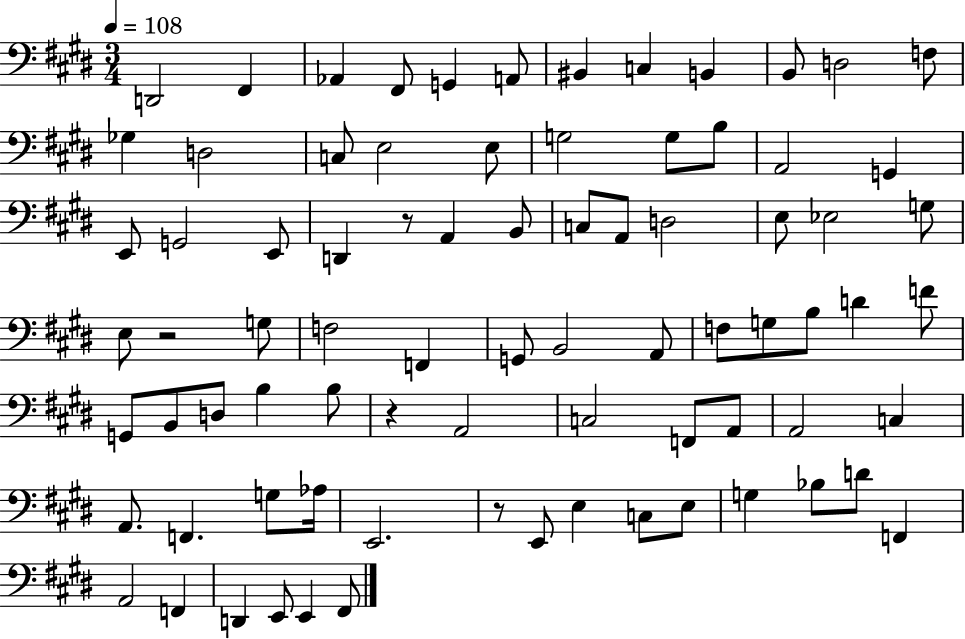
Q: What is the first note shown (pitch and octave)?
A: D2